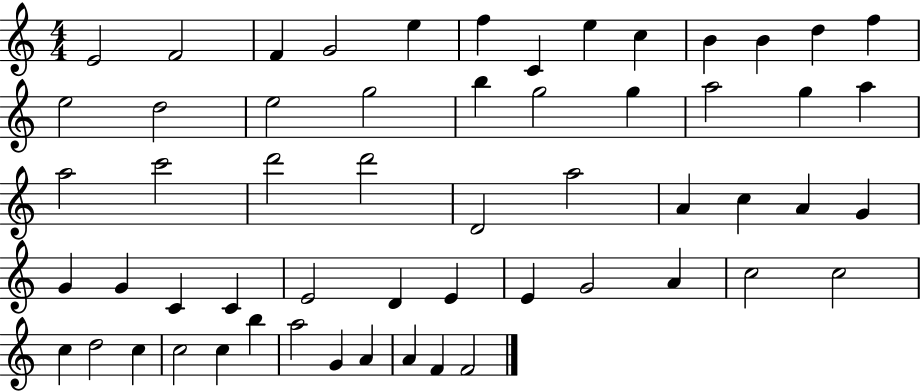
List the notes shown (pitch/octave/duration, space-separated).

E4/h F4/h F4/q G4/h E5/q F5/q C4/q E5/q C5/q B4/q B4/q D5/q F5/q E5/h D5/h E5/h G5/h B5/q G5/h G5/q A5/h G5/q A5/q A5/h C6/h D6/h D6/h D4/h A5/h A4/q C5/q A4/q G4/q G4/q G4/q C4/q C4/q E4/h D4/q E4/q E4/q G4/h A4/q C5/h C5/h C5/q D5/h C5/q C5/h C5/q B5/q A5/h G4/q A4/q A4/q F4/q F4/h